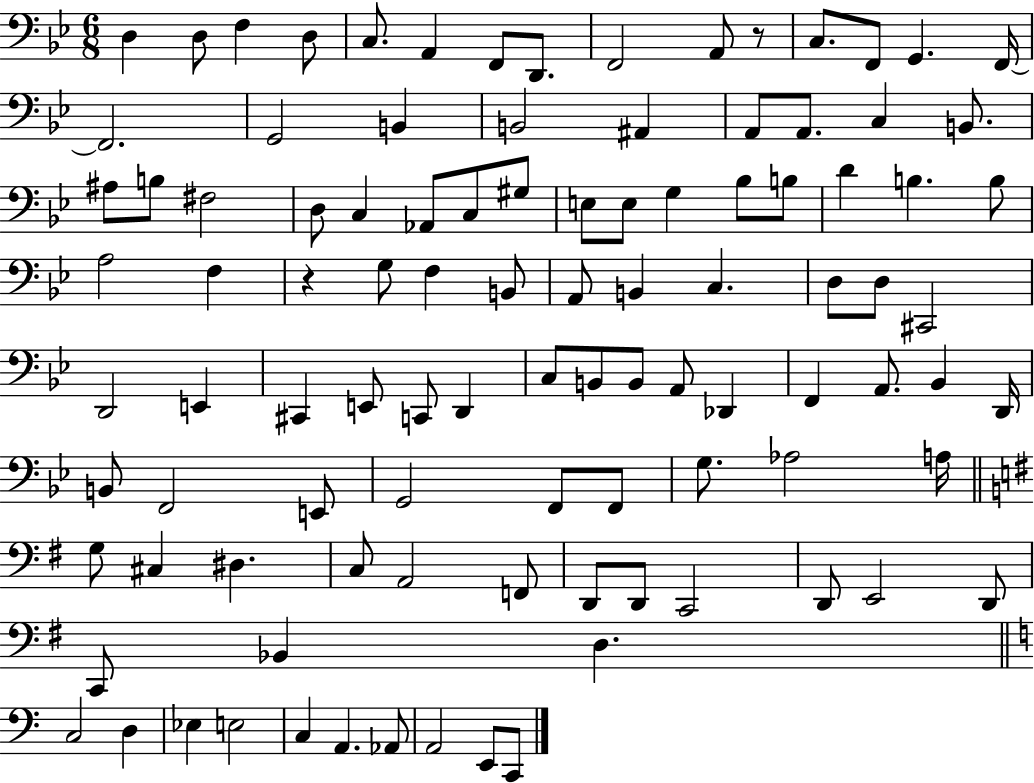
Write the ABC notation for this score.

X:1
T:
M:6/8
L:1/8
K:Bb clef=bass
D,2 D, F,2 D, | C,3/2 A,,2 F,, D,,3/2 | F,,4 A,, z | C,3/2 F,, G,,3 F,,/2- |
F,,6 | G,,4 =B,,2 | =B,,4 ^A,,2 | A,, A,,3/2 C,2 =B,,3/2 |
^A, =B, ^F,4 | D, C,2 _A,, C, ^G, | =E, =E, G,2 B, =B, | D2 =B,3 =B, |
A,4 F,2 | z2 G, F,2 =B,, | A,, =B,,2 C,3 | D, D, ^C,,4 |
D,,4 =E,,2 | ^C,,2 =E,, =C,, D,,2 | C, =B,, =B,, A,, _D,,2 | F,,2 A,,3/2 B,,2 D,,/2 |
=B,, F,,4 =E,, | G,,4 F,, F,, | G,3/2 _A,4 =A,/2 ||
K:G clef=bass
G, ^C,2 ^D,3 | C, A,,4 =F,, | D,, D,, C,,4 | D,, E,,4 D,, |
C,, _B,,2 D,3 ||
K:Am clef=bass
C,4 D,2 | _E,2 =E,4 | C,2 A,,3 _A,, | A,,4 E,, C,, |]